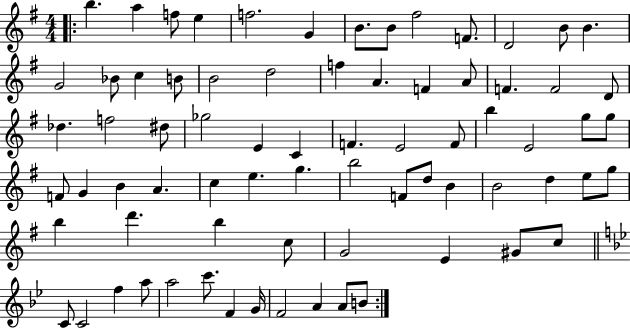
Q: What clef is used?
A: treble